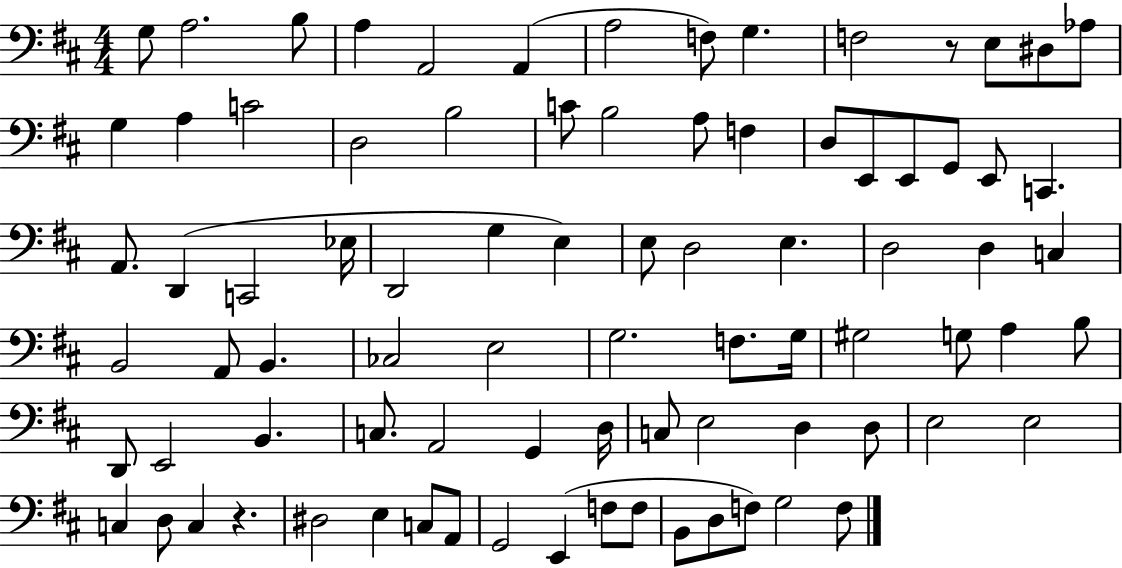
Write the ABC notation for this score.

X:1
T:
M:4/4
L:1/8
K:D clef=bass
G, A,6 B, | A,2 A,,4 (A,,2 | A,4 =F,) G,3 | =F,4 z E, ^D, _A, |
G,2 A,2 =C4 | D,4 B,4 | =C B,4 A, =F,2 | D, E,, E,, G,, E,, =C,,3 |
A,,3/2 (D,,2 =C,,4 _E,/2 | D,,4 G,2 E,2) | E, D,4 E,3 | D,4 D,2 =C,2 |
B,,4 A,, B,,3 | _C,4 E,4 | G,6 =F,3/2 G,/2 | ^G,4 =G, A,2 B, |
D,, E,,4 B,,3 | =C,3/2 A,,4 G,,2 D,/2 | =C, E,4 D,2 D, | E,4 E,4 |
=C,2 D, =C,2 z3 | ^D,4 E,2 =C, A,, | G,,4 (E,,2 =F, =F, | B,, D, =F,) G,4 =F, |]